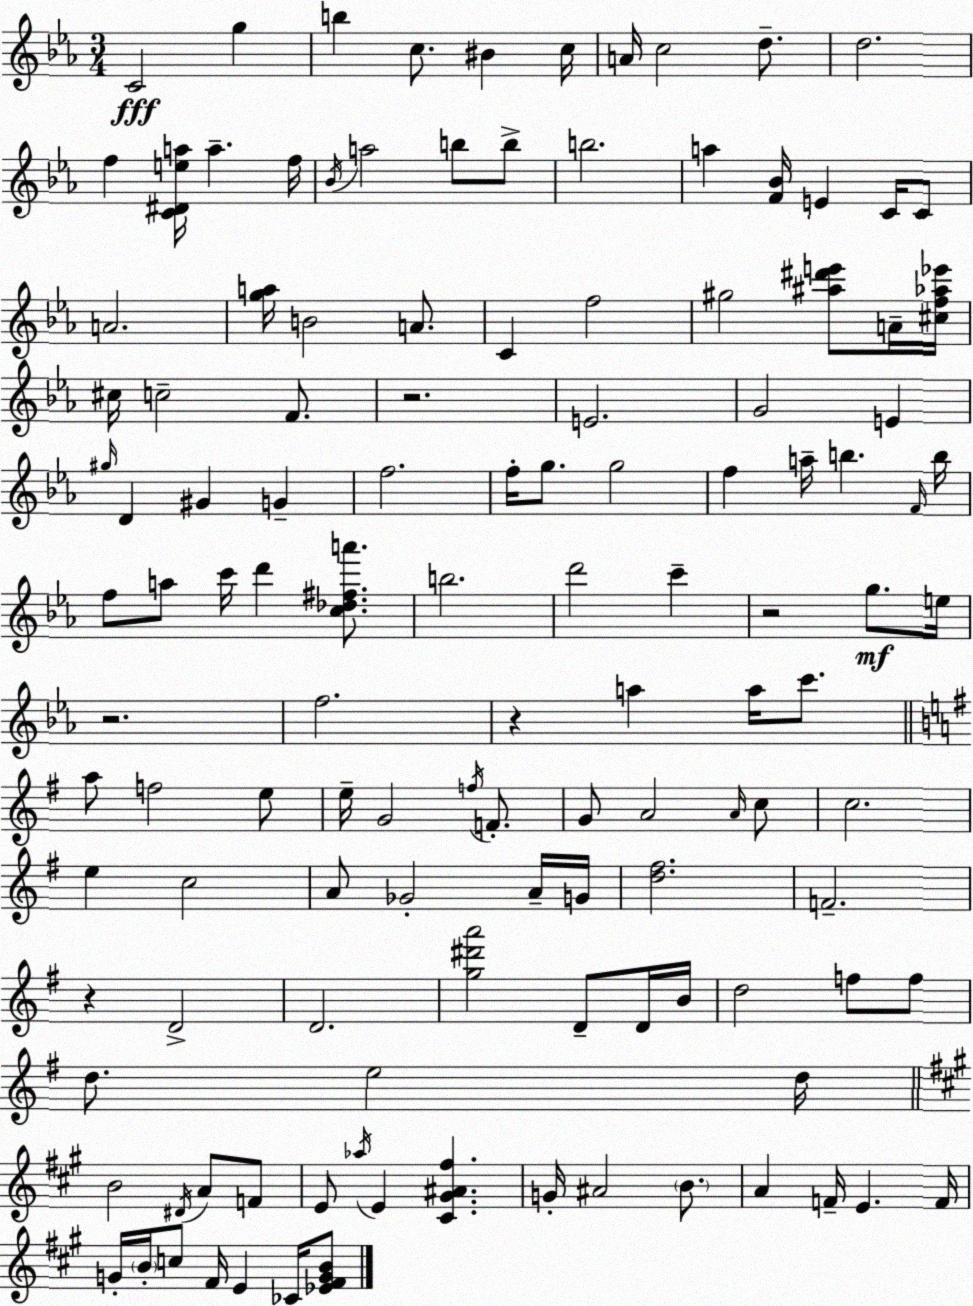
X:1
T:
M:3/4
L:1/8
K:Cm
!fff!C4 g2 | =b2 c3/2 ^B2 c/2 | =A/2 c4 !tenuto!d3/2 | d6 |
f2 [C^D=e=a]/2 !tenuto!=a3 f/2 | {/B/2} =a4 =b !accent!=b | =b6 | =a2 [FB]/2 =E2 C/2 C |
=A6 | [g=a]/2 =B4 =A3/2 | C2 f4 | ^g4 [^a^d'=e'] !tenuto!=A/2 [^cf_a_e']/2 |
^c/2 !tenuto!=c4 F3/2 | z6 | =E6 | G4 =E2 |
{^g/2} D2 ^G2 !tenuto!=G2 | f6 | .f/2 g3/2 g4 | f2 !tenuto!=a/2 =b3 {F/2} =b/2 |
f =a c'/2 d'2 [c_d^f=a']3/2 | =b6 | d'4 !tenuto!c'2 | z4 !mf!g3/2 =e/2 |
z6 | f6 | z2 =a2 =a/2 c'3/2 ||
K:Em
a =f4 e | !tenuto!e/2 G4 {/=f/2} .=F3/2 | G A4 {A/2} c | c6 |
e2 c4 | A ._G4 !tenuto!A/2 =G/2 | [df]6 | !tenuto!=F6 |
z2 !accent!D4 | D6 | [g^d'a']4 !tenuto!=D =D/2 B/2 | d4 =f =f |
d3/2 e4 d/2 ||
K:A
B4 {/^D/2} A =F | E {/_a/2} E2 [CG^Af]3 | .=G/2 ^A4 B3/2 | A2 !tenuto!=F/2 E3 =F/2 |
.=G/2 .B/2 =c F/2 E2 _C/2 [_EF=GB] |]